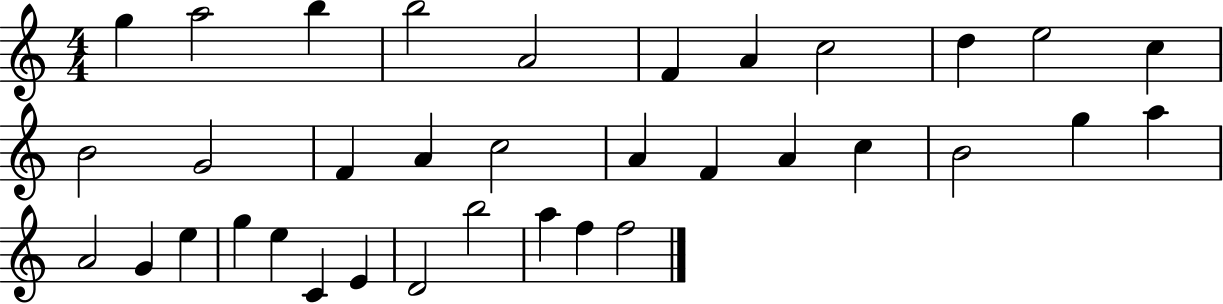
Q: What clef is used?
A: treble